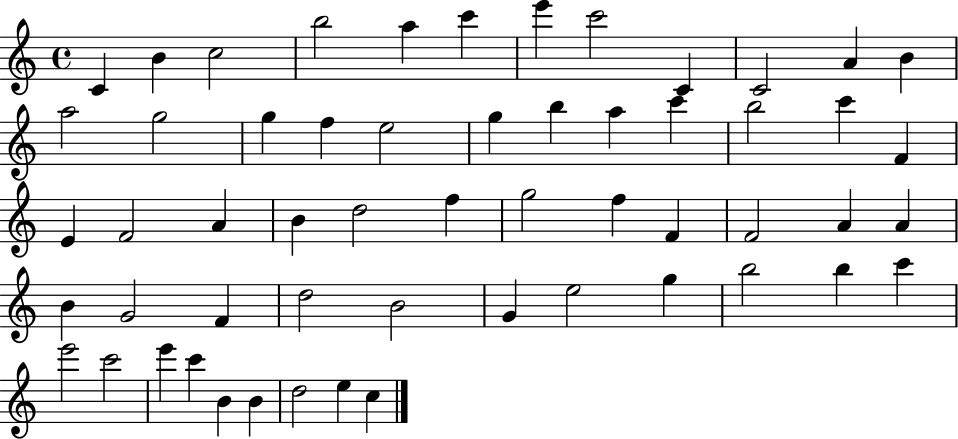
X:1
T:
M:C
L:1/8
K:C
C2 B2 c4 | b4 a2 c'2 | e'2 c'4 C2 | C4 A2 B2 |
a4 g4 | g2 f2 e4 | g2 b2 a2 c'2 | b4 c'2 F2 |
E2 F4 A2 | B2 d4 f2 | g4 f2 F2 | F4 A2 A2 |
B2 G4 F2 | d4 B4 | G2 e4 g2 | b4 b2 c'2 |
e'4 c'4 | e'2 c'2 B2 B2 | d4 e2 c2 |]